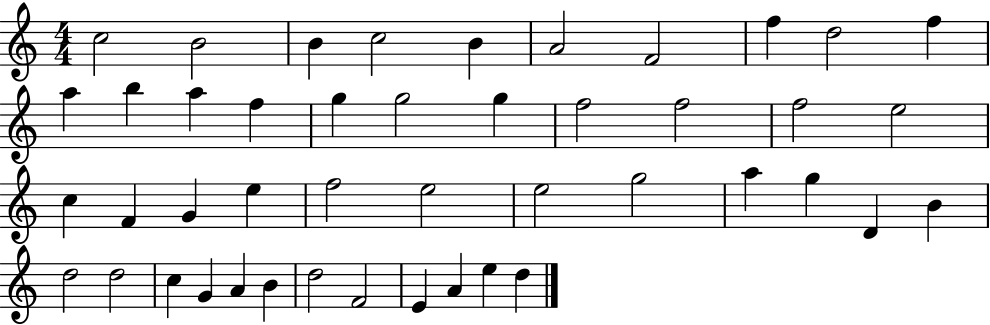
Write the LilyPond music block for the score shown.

{
  \clef treble
  \numericTimeSignature
  \time 4/4
  \key c \major
  c''2 b'2 | b'4 c''2 b'4 | a'2 f'2 | f''4 d''2 f''4 | \break a''4 b''4 a''4 f''4 | g''4 g''2 g''4 | f''2 f''2 | f''2 e''2 | \break c''4 f'4 g'4 e''4 | f''2 e''2 | e''2 g''2 | a''4 g''4 d'4 b'4 | \break d''2 d''2 | c''4 g'4 a'4 b'4 | d''2 f'2 | e'4 a'4 e''4 d''4 | \break \bar "|."
}